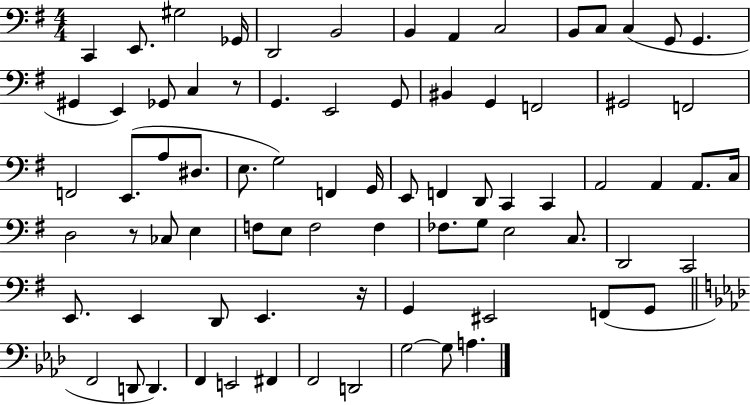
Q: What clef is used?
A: bass